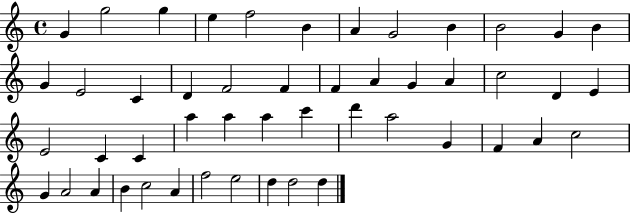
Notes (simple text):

G4/q G5/h G5/q E5/q F5/h B4/q A4/q G4/h B4/q B4/h G4/q B4/q G4/q E4/h C4/q D4/q F4/h F4/q F4/q A4/q G4/q A4/q C5/h D4/q E4/q E4/h C4/q C4/q A5/q A5/q A5/q C6/q D6/q A5/h G4/q F4/q A4/q C5/h G4/q A4/h A4/q B4/q C5/h A4/q F5/h E5/h D5/q D5/h D5/q